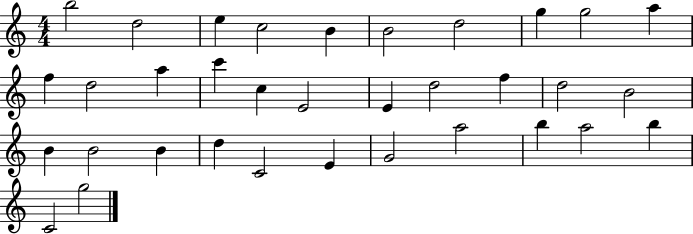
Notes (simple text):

B5/h D5/h E5/q C5/h B4/q B4/h D5/h G5/q G5/h A5/q F5/q D5/h A5/q C6/q C5/q E4/h E4/q D5/h F5/q D5/h B4/h B4/q B4/h B4/q D5/q C4/h E4/q G4/h A5/h B5/q A5/h B5/q C4/h G5/h